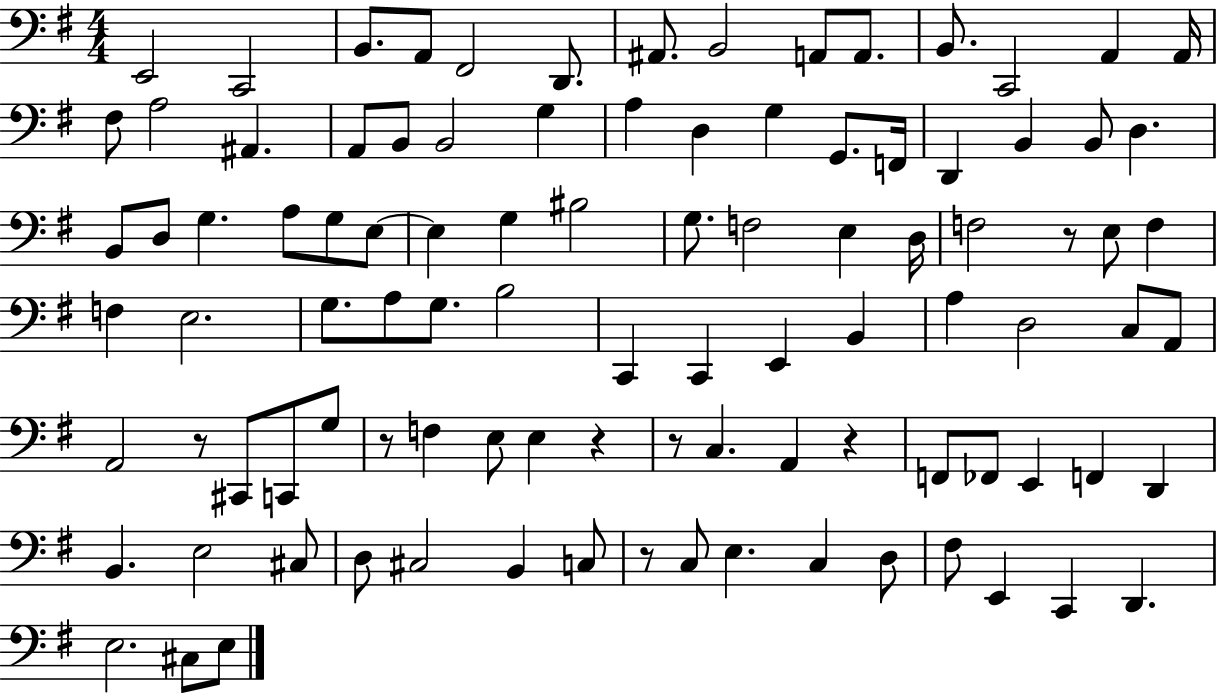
{
  \clef bass
  \numericTimeSignature
  \time 4/4
  \key g \major
  e,2 c,2 | b,8. a,8 fis,2 d,8. | ais,8. b,2 a,8 a,8. | b,8. c,2 a,4 a,16 | \break fis8 a2 ais,4. | a,8 b,8 b,2 g4 | a4 d4 g4 g,8. f,16 | d,4 b,4 b,8 d4. | \break b,8 d8 g4. a8 g8 e8~ | e4 g4 bis2 | g8. f2 e4 d16 | f2 r8 e8 f4 | \break f4 e2. | g8. a8 g8. b2 | c,4 c,4 e,4 b,4 | a4 d2 c8 a,8 | \break a,2 r8 cis,8 c,8 g8 | r8 f4 e8 e4 r4 | r8 c4. a,4 r4 | f,8 fes,8 e,4 f,4 d,4 | \break b,4. e2 cis8 | d8 cis2 b,4 c8 | r8 c8 e4. c4 d8 | fis8 e,4 c,4 d,4. | \break e2. cis8 e8 | \bar "|."
}